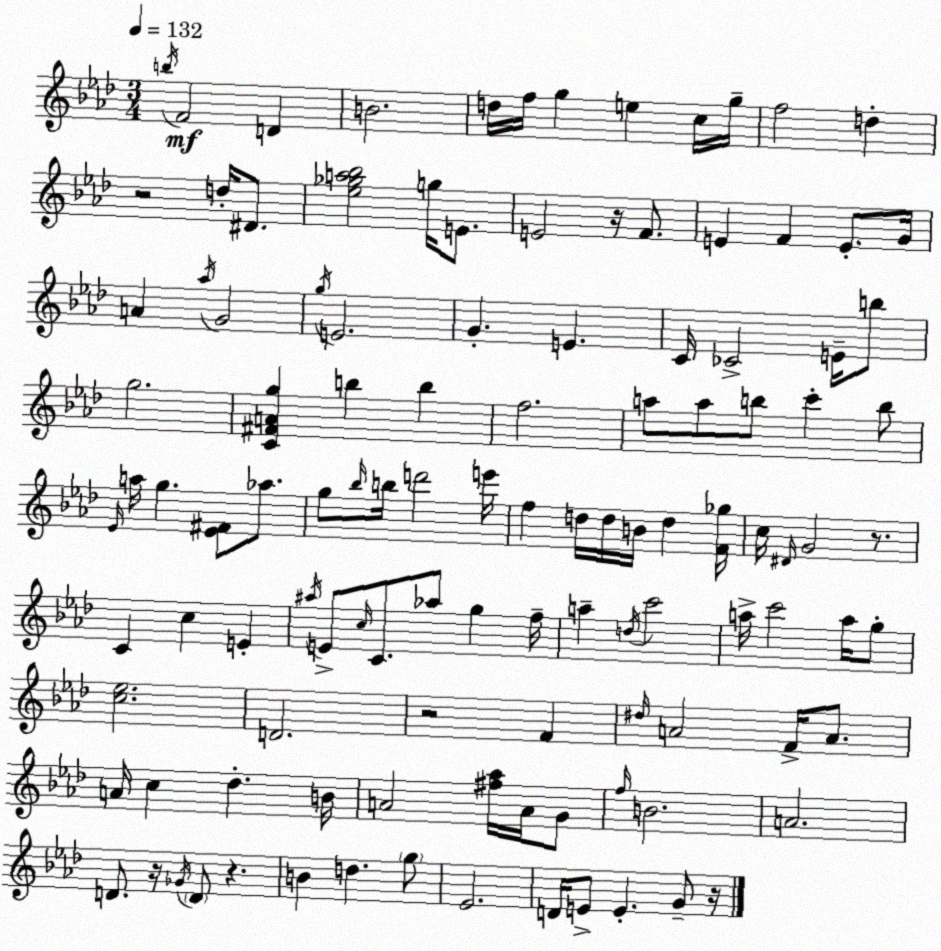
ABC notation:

X:1
T:
M:3/4
L:1/8
Q:1/4=132
K:Ab
{/=b/2} !mf!F4 =D2 | =B6 | =d/2 f/2 g2 =e2 c/2 !tenuto!g/2 | f4 .=d2 |
z4 .=d/2 ^D3/2 | [e_g=ab]4 =g/2 =E3/2 | =E4 z/2 F3/2 | =E2 F2 .=E3/2 G/2 |
=A2 {/_a/2} G4 | {/g/2} =E6 | .G3 =E3 | C/2 !accent!_C4 !tenuto!=E/2 =b |
g6 | [C^F=Ag]2 =b2 =b2 | f6 | =a =a =b .c'2 =b |
{E/2} =a/2 g3 [E^F] _a3/2 | g {b/2} =b/2 =d'4 =e'/2 | f2 =d/2 =d/2 =B/2 =d2 [F_g]/2 | c/2 {^D/2} G4 z3/2 |
C2 c2 .=E2 | {/^a/2} !accent!=E {c/2} C3/2 _a g2 !tenuto!f/2 | !tenuto!=a2 {/=d/2} c'4 | !accent!=a/2 c'4 =a/2 .g |
[ce]6 | =D6 | z4 F2 | {^d/2} =A4 !accent!F/2 =A3/2 |
=A/2 c2 .d3 =B/2 | =A4 [^f_a]/2 =A/2 G | {f/2} =B6 | =A6 |
=D3/2 z/2 {/_G/2} =D z3 | =B2 =d3 g | E6 | =D/2 !accent!=E .=E3 !tenuto!G z/2 |]